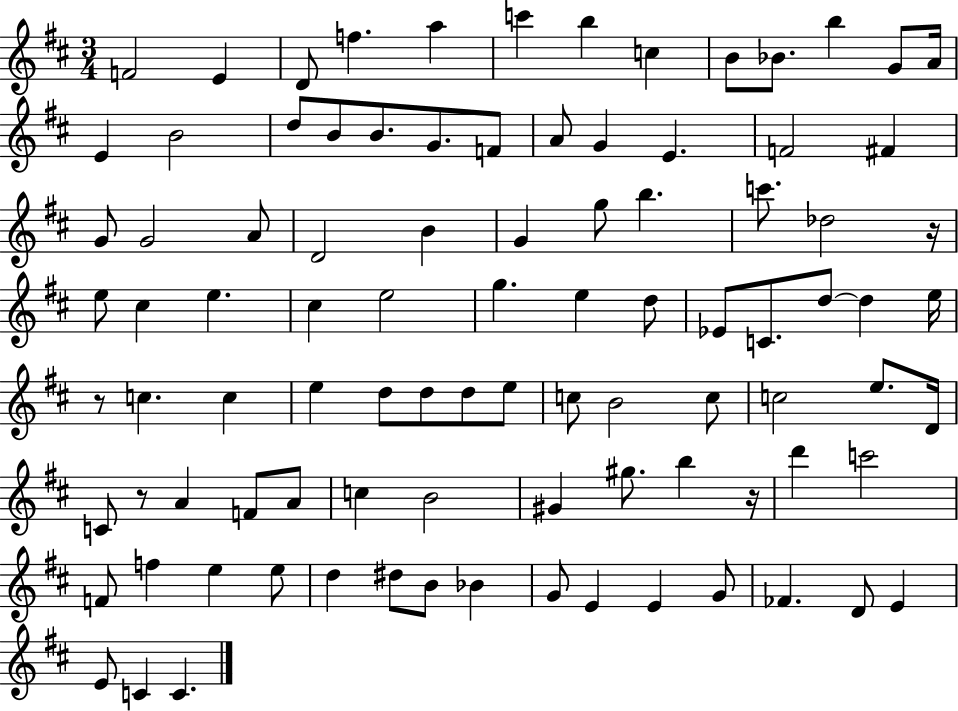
{
  \clef treble
  \numericTimeSignature
  \time 3/4
  \key d \major
  f'2 e'4 | d'8 f''4. a''4 | c'''4 b''4 c''4 | b'8 bes'8. b''4 g'8 a'16 | \break e'4 b'2 | d''8 b'8 b'8. g'8. f'8 | a'8 g'4 e'4. | f'2 fis'4 | \break g'8 g'2 a'8 | d'2 b'4 | g'4 g''8 b''4. | c'''8. des''2 r16 | \break e''8 cis''4 e''4. | cis''4 e''2 | g''4. e''4 d''8 | ees'8 c'8. d''8~ d''4 e''16 | \break r8 c''4. c''4 | e''4 d''8 d''8 d''8 e''8 | c''8 b'2 c''8 | c''2 e''8. d'16 | \break c'8 r8 a'4 f'8 a'8 | c''4 b'2 | gis'4 gis''8. b''4 r16 | d'''4 c'''2 | \break f'8 f''4 e''4 e''8 | d''4 dis''8 b'8 bes'4 | g'8 e'4 e'4 g'8 | fes'4. d'8 e'4 | \break e'8 c'4 c'4. | \bar "|."
}